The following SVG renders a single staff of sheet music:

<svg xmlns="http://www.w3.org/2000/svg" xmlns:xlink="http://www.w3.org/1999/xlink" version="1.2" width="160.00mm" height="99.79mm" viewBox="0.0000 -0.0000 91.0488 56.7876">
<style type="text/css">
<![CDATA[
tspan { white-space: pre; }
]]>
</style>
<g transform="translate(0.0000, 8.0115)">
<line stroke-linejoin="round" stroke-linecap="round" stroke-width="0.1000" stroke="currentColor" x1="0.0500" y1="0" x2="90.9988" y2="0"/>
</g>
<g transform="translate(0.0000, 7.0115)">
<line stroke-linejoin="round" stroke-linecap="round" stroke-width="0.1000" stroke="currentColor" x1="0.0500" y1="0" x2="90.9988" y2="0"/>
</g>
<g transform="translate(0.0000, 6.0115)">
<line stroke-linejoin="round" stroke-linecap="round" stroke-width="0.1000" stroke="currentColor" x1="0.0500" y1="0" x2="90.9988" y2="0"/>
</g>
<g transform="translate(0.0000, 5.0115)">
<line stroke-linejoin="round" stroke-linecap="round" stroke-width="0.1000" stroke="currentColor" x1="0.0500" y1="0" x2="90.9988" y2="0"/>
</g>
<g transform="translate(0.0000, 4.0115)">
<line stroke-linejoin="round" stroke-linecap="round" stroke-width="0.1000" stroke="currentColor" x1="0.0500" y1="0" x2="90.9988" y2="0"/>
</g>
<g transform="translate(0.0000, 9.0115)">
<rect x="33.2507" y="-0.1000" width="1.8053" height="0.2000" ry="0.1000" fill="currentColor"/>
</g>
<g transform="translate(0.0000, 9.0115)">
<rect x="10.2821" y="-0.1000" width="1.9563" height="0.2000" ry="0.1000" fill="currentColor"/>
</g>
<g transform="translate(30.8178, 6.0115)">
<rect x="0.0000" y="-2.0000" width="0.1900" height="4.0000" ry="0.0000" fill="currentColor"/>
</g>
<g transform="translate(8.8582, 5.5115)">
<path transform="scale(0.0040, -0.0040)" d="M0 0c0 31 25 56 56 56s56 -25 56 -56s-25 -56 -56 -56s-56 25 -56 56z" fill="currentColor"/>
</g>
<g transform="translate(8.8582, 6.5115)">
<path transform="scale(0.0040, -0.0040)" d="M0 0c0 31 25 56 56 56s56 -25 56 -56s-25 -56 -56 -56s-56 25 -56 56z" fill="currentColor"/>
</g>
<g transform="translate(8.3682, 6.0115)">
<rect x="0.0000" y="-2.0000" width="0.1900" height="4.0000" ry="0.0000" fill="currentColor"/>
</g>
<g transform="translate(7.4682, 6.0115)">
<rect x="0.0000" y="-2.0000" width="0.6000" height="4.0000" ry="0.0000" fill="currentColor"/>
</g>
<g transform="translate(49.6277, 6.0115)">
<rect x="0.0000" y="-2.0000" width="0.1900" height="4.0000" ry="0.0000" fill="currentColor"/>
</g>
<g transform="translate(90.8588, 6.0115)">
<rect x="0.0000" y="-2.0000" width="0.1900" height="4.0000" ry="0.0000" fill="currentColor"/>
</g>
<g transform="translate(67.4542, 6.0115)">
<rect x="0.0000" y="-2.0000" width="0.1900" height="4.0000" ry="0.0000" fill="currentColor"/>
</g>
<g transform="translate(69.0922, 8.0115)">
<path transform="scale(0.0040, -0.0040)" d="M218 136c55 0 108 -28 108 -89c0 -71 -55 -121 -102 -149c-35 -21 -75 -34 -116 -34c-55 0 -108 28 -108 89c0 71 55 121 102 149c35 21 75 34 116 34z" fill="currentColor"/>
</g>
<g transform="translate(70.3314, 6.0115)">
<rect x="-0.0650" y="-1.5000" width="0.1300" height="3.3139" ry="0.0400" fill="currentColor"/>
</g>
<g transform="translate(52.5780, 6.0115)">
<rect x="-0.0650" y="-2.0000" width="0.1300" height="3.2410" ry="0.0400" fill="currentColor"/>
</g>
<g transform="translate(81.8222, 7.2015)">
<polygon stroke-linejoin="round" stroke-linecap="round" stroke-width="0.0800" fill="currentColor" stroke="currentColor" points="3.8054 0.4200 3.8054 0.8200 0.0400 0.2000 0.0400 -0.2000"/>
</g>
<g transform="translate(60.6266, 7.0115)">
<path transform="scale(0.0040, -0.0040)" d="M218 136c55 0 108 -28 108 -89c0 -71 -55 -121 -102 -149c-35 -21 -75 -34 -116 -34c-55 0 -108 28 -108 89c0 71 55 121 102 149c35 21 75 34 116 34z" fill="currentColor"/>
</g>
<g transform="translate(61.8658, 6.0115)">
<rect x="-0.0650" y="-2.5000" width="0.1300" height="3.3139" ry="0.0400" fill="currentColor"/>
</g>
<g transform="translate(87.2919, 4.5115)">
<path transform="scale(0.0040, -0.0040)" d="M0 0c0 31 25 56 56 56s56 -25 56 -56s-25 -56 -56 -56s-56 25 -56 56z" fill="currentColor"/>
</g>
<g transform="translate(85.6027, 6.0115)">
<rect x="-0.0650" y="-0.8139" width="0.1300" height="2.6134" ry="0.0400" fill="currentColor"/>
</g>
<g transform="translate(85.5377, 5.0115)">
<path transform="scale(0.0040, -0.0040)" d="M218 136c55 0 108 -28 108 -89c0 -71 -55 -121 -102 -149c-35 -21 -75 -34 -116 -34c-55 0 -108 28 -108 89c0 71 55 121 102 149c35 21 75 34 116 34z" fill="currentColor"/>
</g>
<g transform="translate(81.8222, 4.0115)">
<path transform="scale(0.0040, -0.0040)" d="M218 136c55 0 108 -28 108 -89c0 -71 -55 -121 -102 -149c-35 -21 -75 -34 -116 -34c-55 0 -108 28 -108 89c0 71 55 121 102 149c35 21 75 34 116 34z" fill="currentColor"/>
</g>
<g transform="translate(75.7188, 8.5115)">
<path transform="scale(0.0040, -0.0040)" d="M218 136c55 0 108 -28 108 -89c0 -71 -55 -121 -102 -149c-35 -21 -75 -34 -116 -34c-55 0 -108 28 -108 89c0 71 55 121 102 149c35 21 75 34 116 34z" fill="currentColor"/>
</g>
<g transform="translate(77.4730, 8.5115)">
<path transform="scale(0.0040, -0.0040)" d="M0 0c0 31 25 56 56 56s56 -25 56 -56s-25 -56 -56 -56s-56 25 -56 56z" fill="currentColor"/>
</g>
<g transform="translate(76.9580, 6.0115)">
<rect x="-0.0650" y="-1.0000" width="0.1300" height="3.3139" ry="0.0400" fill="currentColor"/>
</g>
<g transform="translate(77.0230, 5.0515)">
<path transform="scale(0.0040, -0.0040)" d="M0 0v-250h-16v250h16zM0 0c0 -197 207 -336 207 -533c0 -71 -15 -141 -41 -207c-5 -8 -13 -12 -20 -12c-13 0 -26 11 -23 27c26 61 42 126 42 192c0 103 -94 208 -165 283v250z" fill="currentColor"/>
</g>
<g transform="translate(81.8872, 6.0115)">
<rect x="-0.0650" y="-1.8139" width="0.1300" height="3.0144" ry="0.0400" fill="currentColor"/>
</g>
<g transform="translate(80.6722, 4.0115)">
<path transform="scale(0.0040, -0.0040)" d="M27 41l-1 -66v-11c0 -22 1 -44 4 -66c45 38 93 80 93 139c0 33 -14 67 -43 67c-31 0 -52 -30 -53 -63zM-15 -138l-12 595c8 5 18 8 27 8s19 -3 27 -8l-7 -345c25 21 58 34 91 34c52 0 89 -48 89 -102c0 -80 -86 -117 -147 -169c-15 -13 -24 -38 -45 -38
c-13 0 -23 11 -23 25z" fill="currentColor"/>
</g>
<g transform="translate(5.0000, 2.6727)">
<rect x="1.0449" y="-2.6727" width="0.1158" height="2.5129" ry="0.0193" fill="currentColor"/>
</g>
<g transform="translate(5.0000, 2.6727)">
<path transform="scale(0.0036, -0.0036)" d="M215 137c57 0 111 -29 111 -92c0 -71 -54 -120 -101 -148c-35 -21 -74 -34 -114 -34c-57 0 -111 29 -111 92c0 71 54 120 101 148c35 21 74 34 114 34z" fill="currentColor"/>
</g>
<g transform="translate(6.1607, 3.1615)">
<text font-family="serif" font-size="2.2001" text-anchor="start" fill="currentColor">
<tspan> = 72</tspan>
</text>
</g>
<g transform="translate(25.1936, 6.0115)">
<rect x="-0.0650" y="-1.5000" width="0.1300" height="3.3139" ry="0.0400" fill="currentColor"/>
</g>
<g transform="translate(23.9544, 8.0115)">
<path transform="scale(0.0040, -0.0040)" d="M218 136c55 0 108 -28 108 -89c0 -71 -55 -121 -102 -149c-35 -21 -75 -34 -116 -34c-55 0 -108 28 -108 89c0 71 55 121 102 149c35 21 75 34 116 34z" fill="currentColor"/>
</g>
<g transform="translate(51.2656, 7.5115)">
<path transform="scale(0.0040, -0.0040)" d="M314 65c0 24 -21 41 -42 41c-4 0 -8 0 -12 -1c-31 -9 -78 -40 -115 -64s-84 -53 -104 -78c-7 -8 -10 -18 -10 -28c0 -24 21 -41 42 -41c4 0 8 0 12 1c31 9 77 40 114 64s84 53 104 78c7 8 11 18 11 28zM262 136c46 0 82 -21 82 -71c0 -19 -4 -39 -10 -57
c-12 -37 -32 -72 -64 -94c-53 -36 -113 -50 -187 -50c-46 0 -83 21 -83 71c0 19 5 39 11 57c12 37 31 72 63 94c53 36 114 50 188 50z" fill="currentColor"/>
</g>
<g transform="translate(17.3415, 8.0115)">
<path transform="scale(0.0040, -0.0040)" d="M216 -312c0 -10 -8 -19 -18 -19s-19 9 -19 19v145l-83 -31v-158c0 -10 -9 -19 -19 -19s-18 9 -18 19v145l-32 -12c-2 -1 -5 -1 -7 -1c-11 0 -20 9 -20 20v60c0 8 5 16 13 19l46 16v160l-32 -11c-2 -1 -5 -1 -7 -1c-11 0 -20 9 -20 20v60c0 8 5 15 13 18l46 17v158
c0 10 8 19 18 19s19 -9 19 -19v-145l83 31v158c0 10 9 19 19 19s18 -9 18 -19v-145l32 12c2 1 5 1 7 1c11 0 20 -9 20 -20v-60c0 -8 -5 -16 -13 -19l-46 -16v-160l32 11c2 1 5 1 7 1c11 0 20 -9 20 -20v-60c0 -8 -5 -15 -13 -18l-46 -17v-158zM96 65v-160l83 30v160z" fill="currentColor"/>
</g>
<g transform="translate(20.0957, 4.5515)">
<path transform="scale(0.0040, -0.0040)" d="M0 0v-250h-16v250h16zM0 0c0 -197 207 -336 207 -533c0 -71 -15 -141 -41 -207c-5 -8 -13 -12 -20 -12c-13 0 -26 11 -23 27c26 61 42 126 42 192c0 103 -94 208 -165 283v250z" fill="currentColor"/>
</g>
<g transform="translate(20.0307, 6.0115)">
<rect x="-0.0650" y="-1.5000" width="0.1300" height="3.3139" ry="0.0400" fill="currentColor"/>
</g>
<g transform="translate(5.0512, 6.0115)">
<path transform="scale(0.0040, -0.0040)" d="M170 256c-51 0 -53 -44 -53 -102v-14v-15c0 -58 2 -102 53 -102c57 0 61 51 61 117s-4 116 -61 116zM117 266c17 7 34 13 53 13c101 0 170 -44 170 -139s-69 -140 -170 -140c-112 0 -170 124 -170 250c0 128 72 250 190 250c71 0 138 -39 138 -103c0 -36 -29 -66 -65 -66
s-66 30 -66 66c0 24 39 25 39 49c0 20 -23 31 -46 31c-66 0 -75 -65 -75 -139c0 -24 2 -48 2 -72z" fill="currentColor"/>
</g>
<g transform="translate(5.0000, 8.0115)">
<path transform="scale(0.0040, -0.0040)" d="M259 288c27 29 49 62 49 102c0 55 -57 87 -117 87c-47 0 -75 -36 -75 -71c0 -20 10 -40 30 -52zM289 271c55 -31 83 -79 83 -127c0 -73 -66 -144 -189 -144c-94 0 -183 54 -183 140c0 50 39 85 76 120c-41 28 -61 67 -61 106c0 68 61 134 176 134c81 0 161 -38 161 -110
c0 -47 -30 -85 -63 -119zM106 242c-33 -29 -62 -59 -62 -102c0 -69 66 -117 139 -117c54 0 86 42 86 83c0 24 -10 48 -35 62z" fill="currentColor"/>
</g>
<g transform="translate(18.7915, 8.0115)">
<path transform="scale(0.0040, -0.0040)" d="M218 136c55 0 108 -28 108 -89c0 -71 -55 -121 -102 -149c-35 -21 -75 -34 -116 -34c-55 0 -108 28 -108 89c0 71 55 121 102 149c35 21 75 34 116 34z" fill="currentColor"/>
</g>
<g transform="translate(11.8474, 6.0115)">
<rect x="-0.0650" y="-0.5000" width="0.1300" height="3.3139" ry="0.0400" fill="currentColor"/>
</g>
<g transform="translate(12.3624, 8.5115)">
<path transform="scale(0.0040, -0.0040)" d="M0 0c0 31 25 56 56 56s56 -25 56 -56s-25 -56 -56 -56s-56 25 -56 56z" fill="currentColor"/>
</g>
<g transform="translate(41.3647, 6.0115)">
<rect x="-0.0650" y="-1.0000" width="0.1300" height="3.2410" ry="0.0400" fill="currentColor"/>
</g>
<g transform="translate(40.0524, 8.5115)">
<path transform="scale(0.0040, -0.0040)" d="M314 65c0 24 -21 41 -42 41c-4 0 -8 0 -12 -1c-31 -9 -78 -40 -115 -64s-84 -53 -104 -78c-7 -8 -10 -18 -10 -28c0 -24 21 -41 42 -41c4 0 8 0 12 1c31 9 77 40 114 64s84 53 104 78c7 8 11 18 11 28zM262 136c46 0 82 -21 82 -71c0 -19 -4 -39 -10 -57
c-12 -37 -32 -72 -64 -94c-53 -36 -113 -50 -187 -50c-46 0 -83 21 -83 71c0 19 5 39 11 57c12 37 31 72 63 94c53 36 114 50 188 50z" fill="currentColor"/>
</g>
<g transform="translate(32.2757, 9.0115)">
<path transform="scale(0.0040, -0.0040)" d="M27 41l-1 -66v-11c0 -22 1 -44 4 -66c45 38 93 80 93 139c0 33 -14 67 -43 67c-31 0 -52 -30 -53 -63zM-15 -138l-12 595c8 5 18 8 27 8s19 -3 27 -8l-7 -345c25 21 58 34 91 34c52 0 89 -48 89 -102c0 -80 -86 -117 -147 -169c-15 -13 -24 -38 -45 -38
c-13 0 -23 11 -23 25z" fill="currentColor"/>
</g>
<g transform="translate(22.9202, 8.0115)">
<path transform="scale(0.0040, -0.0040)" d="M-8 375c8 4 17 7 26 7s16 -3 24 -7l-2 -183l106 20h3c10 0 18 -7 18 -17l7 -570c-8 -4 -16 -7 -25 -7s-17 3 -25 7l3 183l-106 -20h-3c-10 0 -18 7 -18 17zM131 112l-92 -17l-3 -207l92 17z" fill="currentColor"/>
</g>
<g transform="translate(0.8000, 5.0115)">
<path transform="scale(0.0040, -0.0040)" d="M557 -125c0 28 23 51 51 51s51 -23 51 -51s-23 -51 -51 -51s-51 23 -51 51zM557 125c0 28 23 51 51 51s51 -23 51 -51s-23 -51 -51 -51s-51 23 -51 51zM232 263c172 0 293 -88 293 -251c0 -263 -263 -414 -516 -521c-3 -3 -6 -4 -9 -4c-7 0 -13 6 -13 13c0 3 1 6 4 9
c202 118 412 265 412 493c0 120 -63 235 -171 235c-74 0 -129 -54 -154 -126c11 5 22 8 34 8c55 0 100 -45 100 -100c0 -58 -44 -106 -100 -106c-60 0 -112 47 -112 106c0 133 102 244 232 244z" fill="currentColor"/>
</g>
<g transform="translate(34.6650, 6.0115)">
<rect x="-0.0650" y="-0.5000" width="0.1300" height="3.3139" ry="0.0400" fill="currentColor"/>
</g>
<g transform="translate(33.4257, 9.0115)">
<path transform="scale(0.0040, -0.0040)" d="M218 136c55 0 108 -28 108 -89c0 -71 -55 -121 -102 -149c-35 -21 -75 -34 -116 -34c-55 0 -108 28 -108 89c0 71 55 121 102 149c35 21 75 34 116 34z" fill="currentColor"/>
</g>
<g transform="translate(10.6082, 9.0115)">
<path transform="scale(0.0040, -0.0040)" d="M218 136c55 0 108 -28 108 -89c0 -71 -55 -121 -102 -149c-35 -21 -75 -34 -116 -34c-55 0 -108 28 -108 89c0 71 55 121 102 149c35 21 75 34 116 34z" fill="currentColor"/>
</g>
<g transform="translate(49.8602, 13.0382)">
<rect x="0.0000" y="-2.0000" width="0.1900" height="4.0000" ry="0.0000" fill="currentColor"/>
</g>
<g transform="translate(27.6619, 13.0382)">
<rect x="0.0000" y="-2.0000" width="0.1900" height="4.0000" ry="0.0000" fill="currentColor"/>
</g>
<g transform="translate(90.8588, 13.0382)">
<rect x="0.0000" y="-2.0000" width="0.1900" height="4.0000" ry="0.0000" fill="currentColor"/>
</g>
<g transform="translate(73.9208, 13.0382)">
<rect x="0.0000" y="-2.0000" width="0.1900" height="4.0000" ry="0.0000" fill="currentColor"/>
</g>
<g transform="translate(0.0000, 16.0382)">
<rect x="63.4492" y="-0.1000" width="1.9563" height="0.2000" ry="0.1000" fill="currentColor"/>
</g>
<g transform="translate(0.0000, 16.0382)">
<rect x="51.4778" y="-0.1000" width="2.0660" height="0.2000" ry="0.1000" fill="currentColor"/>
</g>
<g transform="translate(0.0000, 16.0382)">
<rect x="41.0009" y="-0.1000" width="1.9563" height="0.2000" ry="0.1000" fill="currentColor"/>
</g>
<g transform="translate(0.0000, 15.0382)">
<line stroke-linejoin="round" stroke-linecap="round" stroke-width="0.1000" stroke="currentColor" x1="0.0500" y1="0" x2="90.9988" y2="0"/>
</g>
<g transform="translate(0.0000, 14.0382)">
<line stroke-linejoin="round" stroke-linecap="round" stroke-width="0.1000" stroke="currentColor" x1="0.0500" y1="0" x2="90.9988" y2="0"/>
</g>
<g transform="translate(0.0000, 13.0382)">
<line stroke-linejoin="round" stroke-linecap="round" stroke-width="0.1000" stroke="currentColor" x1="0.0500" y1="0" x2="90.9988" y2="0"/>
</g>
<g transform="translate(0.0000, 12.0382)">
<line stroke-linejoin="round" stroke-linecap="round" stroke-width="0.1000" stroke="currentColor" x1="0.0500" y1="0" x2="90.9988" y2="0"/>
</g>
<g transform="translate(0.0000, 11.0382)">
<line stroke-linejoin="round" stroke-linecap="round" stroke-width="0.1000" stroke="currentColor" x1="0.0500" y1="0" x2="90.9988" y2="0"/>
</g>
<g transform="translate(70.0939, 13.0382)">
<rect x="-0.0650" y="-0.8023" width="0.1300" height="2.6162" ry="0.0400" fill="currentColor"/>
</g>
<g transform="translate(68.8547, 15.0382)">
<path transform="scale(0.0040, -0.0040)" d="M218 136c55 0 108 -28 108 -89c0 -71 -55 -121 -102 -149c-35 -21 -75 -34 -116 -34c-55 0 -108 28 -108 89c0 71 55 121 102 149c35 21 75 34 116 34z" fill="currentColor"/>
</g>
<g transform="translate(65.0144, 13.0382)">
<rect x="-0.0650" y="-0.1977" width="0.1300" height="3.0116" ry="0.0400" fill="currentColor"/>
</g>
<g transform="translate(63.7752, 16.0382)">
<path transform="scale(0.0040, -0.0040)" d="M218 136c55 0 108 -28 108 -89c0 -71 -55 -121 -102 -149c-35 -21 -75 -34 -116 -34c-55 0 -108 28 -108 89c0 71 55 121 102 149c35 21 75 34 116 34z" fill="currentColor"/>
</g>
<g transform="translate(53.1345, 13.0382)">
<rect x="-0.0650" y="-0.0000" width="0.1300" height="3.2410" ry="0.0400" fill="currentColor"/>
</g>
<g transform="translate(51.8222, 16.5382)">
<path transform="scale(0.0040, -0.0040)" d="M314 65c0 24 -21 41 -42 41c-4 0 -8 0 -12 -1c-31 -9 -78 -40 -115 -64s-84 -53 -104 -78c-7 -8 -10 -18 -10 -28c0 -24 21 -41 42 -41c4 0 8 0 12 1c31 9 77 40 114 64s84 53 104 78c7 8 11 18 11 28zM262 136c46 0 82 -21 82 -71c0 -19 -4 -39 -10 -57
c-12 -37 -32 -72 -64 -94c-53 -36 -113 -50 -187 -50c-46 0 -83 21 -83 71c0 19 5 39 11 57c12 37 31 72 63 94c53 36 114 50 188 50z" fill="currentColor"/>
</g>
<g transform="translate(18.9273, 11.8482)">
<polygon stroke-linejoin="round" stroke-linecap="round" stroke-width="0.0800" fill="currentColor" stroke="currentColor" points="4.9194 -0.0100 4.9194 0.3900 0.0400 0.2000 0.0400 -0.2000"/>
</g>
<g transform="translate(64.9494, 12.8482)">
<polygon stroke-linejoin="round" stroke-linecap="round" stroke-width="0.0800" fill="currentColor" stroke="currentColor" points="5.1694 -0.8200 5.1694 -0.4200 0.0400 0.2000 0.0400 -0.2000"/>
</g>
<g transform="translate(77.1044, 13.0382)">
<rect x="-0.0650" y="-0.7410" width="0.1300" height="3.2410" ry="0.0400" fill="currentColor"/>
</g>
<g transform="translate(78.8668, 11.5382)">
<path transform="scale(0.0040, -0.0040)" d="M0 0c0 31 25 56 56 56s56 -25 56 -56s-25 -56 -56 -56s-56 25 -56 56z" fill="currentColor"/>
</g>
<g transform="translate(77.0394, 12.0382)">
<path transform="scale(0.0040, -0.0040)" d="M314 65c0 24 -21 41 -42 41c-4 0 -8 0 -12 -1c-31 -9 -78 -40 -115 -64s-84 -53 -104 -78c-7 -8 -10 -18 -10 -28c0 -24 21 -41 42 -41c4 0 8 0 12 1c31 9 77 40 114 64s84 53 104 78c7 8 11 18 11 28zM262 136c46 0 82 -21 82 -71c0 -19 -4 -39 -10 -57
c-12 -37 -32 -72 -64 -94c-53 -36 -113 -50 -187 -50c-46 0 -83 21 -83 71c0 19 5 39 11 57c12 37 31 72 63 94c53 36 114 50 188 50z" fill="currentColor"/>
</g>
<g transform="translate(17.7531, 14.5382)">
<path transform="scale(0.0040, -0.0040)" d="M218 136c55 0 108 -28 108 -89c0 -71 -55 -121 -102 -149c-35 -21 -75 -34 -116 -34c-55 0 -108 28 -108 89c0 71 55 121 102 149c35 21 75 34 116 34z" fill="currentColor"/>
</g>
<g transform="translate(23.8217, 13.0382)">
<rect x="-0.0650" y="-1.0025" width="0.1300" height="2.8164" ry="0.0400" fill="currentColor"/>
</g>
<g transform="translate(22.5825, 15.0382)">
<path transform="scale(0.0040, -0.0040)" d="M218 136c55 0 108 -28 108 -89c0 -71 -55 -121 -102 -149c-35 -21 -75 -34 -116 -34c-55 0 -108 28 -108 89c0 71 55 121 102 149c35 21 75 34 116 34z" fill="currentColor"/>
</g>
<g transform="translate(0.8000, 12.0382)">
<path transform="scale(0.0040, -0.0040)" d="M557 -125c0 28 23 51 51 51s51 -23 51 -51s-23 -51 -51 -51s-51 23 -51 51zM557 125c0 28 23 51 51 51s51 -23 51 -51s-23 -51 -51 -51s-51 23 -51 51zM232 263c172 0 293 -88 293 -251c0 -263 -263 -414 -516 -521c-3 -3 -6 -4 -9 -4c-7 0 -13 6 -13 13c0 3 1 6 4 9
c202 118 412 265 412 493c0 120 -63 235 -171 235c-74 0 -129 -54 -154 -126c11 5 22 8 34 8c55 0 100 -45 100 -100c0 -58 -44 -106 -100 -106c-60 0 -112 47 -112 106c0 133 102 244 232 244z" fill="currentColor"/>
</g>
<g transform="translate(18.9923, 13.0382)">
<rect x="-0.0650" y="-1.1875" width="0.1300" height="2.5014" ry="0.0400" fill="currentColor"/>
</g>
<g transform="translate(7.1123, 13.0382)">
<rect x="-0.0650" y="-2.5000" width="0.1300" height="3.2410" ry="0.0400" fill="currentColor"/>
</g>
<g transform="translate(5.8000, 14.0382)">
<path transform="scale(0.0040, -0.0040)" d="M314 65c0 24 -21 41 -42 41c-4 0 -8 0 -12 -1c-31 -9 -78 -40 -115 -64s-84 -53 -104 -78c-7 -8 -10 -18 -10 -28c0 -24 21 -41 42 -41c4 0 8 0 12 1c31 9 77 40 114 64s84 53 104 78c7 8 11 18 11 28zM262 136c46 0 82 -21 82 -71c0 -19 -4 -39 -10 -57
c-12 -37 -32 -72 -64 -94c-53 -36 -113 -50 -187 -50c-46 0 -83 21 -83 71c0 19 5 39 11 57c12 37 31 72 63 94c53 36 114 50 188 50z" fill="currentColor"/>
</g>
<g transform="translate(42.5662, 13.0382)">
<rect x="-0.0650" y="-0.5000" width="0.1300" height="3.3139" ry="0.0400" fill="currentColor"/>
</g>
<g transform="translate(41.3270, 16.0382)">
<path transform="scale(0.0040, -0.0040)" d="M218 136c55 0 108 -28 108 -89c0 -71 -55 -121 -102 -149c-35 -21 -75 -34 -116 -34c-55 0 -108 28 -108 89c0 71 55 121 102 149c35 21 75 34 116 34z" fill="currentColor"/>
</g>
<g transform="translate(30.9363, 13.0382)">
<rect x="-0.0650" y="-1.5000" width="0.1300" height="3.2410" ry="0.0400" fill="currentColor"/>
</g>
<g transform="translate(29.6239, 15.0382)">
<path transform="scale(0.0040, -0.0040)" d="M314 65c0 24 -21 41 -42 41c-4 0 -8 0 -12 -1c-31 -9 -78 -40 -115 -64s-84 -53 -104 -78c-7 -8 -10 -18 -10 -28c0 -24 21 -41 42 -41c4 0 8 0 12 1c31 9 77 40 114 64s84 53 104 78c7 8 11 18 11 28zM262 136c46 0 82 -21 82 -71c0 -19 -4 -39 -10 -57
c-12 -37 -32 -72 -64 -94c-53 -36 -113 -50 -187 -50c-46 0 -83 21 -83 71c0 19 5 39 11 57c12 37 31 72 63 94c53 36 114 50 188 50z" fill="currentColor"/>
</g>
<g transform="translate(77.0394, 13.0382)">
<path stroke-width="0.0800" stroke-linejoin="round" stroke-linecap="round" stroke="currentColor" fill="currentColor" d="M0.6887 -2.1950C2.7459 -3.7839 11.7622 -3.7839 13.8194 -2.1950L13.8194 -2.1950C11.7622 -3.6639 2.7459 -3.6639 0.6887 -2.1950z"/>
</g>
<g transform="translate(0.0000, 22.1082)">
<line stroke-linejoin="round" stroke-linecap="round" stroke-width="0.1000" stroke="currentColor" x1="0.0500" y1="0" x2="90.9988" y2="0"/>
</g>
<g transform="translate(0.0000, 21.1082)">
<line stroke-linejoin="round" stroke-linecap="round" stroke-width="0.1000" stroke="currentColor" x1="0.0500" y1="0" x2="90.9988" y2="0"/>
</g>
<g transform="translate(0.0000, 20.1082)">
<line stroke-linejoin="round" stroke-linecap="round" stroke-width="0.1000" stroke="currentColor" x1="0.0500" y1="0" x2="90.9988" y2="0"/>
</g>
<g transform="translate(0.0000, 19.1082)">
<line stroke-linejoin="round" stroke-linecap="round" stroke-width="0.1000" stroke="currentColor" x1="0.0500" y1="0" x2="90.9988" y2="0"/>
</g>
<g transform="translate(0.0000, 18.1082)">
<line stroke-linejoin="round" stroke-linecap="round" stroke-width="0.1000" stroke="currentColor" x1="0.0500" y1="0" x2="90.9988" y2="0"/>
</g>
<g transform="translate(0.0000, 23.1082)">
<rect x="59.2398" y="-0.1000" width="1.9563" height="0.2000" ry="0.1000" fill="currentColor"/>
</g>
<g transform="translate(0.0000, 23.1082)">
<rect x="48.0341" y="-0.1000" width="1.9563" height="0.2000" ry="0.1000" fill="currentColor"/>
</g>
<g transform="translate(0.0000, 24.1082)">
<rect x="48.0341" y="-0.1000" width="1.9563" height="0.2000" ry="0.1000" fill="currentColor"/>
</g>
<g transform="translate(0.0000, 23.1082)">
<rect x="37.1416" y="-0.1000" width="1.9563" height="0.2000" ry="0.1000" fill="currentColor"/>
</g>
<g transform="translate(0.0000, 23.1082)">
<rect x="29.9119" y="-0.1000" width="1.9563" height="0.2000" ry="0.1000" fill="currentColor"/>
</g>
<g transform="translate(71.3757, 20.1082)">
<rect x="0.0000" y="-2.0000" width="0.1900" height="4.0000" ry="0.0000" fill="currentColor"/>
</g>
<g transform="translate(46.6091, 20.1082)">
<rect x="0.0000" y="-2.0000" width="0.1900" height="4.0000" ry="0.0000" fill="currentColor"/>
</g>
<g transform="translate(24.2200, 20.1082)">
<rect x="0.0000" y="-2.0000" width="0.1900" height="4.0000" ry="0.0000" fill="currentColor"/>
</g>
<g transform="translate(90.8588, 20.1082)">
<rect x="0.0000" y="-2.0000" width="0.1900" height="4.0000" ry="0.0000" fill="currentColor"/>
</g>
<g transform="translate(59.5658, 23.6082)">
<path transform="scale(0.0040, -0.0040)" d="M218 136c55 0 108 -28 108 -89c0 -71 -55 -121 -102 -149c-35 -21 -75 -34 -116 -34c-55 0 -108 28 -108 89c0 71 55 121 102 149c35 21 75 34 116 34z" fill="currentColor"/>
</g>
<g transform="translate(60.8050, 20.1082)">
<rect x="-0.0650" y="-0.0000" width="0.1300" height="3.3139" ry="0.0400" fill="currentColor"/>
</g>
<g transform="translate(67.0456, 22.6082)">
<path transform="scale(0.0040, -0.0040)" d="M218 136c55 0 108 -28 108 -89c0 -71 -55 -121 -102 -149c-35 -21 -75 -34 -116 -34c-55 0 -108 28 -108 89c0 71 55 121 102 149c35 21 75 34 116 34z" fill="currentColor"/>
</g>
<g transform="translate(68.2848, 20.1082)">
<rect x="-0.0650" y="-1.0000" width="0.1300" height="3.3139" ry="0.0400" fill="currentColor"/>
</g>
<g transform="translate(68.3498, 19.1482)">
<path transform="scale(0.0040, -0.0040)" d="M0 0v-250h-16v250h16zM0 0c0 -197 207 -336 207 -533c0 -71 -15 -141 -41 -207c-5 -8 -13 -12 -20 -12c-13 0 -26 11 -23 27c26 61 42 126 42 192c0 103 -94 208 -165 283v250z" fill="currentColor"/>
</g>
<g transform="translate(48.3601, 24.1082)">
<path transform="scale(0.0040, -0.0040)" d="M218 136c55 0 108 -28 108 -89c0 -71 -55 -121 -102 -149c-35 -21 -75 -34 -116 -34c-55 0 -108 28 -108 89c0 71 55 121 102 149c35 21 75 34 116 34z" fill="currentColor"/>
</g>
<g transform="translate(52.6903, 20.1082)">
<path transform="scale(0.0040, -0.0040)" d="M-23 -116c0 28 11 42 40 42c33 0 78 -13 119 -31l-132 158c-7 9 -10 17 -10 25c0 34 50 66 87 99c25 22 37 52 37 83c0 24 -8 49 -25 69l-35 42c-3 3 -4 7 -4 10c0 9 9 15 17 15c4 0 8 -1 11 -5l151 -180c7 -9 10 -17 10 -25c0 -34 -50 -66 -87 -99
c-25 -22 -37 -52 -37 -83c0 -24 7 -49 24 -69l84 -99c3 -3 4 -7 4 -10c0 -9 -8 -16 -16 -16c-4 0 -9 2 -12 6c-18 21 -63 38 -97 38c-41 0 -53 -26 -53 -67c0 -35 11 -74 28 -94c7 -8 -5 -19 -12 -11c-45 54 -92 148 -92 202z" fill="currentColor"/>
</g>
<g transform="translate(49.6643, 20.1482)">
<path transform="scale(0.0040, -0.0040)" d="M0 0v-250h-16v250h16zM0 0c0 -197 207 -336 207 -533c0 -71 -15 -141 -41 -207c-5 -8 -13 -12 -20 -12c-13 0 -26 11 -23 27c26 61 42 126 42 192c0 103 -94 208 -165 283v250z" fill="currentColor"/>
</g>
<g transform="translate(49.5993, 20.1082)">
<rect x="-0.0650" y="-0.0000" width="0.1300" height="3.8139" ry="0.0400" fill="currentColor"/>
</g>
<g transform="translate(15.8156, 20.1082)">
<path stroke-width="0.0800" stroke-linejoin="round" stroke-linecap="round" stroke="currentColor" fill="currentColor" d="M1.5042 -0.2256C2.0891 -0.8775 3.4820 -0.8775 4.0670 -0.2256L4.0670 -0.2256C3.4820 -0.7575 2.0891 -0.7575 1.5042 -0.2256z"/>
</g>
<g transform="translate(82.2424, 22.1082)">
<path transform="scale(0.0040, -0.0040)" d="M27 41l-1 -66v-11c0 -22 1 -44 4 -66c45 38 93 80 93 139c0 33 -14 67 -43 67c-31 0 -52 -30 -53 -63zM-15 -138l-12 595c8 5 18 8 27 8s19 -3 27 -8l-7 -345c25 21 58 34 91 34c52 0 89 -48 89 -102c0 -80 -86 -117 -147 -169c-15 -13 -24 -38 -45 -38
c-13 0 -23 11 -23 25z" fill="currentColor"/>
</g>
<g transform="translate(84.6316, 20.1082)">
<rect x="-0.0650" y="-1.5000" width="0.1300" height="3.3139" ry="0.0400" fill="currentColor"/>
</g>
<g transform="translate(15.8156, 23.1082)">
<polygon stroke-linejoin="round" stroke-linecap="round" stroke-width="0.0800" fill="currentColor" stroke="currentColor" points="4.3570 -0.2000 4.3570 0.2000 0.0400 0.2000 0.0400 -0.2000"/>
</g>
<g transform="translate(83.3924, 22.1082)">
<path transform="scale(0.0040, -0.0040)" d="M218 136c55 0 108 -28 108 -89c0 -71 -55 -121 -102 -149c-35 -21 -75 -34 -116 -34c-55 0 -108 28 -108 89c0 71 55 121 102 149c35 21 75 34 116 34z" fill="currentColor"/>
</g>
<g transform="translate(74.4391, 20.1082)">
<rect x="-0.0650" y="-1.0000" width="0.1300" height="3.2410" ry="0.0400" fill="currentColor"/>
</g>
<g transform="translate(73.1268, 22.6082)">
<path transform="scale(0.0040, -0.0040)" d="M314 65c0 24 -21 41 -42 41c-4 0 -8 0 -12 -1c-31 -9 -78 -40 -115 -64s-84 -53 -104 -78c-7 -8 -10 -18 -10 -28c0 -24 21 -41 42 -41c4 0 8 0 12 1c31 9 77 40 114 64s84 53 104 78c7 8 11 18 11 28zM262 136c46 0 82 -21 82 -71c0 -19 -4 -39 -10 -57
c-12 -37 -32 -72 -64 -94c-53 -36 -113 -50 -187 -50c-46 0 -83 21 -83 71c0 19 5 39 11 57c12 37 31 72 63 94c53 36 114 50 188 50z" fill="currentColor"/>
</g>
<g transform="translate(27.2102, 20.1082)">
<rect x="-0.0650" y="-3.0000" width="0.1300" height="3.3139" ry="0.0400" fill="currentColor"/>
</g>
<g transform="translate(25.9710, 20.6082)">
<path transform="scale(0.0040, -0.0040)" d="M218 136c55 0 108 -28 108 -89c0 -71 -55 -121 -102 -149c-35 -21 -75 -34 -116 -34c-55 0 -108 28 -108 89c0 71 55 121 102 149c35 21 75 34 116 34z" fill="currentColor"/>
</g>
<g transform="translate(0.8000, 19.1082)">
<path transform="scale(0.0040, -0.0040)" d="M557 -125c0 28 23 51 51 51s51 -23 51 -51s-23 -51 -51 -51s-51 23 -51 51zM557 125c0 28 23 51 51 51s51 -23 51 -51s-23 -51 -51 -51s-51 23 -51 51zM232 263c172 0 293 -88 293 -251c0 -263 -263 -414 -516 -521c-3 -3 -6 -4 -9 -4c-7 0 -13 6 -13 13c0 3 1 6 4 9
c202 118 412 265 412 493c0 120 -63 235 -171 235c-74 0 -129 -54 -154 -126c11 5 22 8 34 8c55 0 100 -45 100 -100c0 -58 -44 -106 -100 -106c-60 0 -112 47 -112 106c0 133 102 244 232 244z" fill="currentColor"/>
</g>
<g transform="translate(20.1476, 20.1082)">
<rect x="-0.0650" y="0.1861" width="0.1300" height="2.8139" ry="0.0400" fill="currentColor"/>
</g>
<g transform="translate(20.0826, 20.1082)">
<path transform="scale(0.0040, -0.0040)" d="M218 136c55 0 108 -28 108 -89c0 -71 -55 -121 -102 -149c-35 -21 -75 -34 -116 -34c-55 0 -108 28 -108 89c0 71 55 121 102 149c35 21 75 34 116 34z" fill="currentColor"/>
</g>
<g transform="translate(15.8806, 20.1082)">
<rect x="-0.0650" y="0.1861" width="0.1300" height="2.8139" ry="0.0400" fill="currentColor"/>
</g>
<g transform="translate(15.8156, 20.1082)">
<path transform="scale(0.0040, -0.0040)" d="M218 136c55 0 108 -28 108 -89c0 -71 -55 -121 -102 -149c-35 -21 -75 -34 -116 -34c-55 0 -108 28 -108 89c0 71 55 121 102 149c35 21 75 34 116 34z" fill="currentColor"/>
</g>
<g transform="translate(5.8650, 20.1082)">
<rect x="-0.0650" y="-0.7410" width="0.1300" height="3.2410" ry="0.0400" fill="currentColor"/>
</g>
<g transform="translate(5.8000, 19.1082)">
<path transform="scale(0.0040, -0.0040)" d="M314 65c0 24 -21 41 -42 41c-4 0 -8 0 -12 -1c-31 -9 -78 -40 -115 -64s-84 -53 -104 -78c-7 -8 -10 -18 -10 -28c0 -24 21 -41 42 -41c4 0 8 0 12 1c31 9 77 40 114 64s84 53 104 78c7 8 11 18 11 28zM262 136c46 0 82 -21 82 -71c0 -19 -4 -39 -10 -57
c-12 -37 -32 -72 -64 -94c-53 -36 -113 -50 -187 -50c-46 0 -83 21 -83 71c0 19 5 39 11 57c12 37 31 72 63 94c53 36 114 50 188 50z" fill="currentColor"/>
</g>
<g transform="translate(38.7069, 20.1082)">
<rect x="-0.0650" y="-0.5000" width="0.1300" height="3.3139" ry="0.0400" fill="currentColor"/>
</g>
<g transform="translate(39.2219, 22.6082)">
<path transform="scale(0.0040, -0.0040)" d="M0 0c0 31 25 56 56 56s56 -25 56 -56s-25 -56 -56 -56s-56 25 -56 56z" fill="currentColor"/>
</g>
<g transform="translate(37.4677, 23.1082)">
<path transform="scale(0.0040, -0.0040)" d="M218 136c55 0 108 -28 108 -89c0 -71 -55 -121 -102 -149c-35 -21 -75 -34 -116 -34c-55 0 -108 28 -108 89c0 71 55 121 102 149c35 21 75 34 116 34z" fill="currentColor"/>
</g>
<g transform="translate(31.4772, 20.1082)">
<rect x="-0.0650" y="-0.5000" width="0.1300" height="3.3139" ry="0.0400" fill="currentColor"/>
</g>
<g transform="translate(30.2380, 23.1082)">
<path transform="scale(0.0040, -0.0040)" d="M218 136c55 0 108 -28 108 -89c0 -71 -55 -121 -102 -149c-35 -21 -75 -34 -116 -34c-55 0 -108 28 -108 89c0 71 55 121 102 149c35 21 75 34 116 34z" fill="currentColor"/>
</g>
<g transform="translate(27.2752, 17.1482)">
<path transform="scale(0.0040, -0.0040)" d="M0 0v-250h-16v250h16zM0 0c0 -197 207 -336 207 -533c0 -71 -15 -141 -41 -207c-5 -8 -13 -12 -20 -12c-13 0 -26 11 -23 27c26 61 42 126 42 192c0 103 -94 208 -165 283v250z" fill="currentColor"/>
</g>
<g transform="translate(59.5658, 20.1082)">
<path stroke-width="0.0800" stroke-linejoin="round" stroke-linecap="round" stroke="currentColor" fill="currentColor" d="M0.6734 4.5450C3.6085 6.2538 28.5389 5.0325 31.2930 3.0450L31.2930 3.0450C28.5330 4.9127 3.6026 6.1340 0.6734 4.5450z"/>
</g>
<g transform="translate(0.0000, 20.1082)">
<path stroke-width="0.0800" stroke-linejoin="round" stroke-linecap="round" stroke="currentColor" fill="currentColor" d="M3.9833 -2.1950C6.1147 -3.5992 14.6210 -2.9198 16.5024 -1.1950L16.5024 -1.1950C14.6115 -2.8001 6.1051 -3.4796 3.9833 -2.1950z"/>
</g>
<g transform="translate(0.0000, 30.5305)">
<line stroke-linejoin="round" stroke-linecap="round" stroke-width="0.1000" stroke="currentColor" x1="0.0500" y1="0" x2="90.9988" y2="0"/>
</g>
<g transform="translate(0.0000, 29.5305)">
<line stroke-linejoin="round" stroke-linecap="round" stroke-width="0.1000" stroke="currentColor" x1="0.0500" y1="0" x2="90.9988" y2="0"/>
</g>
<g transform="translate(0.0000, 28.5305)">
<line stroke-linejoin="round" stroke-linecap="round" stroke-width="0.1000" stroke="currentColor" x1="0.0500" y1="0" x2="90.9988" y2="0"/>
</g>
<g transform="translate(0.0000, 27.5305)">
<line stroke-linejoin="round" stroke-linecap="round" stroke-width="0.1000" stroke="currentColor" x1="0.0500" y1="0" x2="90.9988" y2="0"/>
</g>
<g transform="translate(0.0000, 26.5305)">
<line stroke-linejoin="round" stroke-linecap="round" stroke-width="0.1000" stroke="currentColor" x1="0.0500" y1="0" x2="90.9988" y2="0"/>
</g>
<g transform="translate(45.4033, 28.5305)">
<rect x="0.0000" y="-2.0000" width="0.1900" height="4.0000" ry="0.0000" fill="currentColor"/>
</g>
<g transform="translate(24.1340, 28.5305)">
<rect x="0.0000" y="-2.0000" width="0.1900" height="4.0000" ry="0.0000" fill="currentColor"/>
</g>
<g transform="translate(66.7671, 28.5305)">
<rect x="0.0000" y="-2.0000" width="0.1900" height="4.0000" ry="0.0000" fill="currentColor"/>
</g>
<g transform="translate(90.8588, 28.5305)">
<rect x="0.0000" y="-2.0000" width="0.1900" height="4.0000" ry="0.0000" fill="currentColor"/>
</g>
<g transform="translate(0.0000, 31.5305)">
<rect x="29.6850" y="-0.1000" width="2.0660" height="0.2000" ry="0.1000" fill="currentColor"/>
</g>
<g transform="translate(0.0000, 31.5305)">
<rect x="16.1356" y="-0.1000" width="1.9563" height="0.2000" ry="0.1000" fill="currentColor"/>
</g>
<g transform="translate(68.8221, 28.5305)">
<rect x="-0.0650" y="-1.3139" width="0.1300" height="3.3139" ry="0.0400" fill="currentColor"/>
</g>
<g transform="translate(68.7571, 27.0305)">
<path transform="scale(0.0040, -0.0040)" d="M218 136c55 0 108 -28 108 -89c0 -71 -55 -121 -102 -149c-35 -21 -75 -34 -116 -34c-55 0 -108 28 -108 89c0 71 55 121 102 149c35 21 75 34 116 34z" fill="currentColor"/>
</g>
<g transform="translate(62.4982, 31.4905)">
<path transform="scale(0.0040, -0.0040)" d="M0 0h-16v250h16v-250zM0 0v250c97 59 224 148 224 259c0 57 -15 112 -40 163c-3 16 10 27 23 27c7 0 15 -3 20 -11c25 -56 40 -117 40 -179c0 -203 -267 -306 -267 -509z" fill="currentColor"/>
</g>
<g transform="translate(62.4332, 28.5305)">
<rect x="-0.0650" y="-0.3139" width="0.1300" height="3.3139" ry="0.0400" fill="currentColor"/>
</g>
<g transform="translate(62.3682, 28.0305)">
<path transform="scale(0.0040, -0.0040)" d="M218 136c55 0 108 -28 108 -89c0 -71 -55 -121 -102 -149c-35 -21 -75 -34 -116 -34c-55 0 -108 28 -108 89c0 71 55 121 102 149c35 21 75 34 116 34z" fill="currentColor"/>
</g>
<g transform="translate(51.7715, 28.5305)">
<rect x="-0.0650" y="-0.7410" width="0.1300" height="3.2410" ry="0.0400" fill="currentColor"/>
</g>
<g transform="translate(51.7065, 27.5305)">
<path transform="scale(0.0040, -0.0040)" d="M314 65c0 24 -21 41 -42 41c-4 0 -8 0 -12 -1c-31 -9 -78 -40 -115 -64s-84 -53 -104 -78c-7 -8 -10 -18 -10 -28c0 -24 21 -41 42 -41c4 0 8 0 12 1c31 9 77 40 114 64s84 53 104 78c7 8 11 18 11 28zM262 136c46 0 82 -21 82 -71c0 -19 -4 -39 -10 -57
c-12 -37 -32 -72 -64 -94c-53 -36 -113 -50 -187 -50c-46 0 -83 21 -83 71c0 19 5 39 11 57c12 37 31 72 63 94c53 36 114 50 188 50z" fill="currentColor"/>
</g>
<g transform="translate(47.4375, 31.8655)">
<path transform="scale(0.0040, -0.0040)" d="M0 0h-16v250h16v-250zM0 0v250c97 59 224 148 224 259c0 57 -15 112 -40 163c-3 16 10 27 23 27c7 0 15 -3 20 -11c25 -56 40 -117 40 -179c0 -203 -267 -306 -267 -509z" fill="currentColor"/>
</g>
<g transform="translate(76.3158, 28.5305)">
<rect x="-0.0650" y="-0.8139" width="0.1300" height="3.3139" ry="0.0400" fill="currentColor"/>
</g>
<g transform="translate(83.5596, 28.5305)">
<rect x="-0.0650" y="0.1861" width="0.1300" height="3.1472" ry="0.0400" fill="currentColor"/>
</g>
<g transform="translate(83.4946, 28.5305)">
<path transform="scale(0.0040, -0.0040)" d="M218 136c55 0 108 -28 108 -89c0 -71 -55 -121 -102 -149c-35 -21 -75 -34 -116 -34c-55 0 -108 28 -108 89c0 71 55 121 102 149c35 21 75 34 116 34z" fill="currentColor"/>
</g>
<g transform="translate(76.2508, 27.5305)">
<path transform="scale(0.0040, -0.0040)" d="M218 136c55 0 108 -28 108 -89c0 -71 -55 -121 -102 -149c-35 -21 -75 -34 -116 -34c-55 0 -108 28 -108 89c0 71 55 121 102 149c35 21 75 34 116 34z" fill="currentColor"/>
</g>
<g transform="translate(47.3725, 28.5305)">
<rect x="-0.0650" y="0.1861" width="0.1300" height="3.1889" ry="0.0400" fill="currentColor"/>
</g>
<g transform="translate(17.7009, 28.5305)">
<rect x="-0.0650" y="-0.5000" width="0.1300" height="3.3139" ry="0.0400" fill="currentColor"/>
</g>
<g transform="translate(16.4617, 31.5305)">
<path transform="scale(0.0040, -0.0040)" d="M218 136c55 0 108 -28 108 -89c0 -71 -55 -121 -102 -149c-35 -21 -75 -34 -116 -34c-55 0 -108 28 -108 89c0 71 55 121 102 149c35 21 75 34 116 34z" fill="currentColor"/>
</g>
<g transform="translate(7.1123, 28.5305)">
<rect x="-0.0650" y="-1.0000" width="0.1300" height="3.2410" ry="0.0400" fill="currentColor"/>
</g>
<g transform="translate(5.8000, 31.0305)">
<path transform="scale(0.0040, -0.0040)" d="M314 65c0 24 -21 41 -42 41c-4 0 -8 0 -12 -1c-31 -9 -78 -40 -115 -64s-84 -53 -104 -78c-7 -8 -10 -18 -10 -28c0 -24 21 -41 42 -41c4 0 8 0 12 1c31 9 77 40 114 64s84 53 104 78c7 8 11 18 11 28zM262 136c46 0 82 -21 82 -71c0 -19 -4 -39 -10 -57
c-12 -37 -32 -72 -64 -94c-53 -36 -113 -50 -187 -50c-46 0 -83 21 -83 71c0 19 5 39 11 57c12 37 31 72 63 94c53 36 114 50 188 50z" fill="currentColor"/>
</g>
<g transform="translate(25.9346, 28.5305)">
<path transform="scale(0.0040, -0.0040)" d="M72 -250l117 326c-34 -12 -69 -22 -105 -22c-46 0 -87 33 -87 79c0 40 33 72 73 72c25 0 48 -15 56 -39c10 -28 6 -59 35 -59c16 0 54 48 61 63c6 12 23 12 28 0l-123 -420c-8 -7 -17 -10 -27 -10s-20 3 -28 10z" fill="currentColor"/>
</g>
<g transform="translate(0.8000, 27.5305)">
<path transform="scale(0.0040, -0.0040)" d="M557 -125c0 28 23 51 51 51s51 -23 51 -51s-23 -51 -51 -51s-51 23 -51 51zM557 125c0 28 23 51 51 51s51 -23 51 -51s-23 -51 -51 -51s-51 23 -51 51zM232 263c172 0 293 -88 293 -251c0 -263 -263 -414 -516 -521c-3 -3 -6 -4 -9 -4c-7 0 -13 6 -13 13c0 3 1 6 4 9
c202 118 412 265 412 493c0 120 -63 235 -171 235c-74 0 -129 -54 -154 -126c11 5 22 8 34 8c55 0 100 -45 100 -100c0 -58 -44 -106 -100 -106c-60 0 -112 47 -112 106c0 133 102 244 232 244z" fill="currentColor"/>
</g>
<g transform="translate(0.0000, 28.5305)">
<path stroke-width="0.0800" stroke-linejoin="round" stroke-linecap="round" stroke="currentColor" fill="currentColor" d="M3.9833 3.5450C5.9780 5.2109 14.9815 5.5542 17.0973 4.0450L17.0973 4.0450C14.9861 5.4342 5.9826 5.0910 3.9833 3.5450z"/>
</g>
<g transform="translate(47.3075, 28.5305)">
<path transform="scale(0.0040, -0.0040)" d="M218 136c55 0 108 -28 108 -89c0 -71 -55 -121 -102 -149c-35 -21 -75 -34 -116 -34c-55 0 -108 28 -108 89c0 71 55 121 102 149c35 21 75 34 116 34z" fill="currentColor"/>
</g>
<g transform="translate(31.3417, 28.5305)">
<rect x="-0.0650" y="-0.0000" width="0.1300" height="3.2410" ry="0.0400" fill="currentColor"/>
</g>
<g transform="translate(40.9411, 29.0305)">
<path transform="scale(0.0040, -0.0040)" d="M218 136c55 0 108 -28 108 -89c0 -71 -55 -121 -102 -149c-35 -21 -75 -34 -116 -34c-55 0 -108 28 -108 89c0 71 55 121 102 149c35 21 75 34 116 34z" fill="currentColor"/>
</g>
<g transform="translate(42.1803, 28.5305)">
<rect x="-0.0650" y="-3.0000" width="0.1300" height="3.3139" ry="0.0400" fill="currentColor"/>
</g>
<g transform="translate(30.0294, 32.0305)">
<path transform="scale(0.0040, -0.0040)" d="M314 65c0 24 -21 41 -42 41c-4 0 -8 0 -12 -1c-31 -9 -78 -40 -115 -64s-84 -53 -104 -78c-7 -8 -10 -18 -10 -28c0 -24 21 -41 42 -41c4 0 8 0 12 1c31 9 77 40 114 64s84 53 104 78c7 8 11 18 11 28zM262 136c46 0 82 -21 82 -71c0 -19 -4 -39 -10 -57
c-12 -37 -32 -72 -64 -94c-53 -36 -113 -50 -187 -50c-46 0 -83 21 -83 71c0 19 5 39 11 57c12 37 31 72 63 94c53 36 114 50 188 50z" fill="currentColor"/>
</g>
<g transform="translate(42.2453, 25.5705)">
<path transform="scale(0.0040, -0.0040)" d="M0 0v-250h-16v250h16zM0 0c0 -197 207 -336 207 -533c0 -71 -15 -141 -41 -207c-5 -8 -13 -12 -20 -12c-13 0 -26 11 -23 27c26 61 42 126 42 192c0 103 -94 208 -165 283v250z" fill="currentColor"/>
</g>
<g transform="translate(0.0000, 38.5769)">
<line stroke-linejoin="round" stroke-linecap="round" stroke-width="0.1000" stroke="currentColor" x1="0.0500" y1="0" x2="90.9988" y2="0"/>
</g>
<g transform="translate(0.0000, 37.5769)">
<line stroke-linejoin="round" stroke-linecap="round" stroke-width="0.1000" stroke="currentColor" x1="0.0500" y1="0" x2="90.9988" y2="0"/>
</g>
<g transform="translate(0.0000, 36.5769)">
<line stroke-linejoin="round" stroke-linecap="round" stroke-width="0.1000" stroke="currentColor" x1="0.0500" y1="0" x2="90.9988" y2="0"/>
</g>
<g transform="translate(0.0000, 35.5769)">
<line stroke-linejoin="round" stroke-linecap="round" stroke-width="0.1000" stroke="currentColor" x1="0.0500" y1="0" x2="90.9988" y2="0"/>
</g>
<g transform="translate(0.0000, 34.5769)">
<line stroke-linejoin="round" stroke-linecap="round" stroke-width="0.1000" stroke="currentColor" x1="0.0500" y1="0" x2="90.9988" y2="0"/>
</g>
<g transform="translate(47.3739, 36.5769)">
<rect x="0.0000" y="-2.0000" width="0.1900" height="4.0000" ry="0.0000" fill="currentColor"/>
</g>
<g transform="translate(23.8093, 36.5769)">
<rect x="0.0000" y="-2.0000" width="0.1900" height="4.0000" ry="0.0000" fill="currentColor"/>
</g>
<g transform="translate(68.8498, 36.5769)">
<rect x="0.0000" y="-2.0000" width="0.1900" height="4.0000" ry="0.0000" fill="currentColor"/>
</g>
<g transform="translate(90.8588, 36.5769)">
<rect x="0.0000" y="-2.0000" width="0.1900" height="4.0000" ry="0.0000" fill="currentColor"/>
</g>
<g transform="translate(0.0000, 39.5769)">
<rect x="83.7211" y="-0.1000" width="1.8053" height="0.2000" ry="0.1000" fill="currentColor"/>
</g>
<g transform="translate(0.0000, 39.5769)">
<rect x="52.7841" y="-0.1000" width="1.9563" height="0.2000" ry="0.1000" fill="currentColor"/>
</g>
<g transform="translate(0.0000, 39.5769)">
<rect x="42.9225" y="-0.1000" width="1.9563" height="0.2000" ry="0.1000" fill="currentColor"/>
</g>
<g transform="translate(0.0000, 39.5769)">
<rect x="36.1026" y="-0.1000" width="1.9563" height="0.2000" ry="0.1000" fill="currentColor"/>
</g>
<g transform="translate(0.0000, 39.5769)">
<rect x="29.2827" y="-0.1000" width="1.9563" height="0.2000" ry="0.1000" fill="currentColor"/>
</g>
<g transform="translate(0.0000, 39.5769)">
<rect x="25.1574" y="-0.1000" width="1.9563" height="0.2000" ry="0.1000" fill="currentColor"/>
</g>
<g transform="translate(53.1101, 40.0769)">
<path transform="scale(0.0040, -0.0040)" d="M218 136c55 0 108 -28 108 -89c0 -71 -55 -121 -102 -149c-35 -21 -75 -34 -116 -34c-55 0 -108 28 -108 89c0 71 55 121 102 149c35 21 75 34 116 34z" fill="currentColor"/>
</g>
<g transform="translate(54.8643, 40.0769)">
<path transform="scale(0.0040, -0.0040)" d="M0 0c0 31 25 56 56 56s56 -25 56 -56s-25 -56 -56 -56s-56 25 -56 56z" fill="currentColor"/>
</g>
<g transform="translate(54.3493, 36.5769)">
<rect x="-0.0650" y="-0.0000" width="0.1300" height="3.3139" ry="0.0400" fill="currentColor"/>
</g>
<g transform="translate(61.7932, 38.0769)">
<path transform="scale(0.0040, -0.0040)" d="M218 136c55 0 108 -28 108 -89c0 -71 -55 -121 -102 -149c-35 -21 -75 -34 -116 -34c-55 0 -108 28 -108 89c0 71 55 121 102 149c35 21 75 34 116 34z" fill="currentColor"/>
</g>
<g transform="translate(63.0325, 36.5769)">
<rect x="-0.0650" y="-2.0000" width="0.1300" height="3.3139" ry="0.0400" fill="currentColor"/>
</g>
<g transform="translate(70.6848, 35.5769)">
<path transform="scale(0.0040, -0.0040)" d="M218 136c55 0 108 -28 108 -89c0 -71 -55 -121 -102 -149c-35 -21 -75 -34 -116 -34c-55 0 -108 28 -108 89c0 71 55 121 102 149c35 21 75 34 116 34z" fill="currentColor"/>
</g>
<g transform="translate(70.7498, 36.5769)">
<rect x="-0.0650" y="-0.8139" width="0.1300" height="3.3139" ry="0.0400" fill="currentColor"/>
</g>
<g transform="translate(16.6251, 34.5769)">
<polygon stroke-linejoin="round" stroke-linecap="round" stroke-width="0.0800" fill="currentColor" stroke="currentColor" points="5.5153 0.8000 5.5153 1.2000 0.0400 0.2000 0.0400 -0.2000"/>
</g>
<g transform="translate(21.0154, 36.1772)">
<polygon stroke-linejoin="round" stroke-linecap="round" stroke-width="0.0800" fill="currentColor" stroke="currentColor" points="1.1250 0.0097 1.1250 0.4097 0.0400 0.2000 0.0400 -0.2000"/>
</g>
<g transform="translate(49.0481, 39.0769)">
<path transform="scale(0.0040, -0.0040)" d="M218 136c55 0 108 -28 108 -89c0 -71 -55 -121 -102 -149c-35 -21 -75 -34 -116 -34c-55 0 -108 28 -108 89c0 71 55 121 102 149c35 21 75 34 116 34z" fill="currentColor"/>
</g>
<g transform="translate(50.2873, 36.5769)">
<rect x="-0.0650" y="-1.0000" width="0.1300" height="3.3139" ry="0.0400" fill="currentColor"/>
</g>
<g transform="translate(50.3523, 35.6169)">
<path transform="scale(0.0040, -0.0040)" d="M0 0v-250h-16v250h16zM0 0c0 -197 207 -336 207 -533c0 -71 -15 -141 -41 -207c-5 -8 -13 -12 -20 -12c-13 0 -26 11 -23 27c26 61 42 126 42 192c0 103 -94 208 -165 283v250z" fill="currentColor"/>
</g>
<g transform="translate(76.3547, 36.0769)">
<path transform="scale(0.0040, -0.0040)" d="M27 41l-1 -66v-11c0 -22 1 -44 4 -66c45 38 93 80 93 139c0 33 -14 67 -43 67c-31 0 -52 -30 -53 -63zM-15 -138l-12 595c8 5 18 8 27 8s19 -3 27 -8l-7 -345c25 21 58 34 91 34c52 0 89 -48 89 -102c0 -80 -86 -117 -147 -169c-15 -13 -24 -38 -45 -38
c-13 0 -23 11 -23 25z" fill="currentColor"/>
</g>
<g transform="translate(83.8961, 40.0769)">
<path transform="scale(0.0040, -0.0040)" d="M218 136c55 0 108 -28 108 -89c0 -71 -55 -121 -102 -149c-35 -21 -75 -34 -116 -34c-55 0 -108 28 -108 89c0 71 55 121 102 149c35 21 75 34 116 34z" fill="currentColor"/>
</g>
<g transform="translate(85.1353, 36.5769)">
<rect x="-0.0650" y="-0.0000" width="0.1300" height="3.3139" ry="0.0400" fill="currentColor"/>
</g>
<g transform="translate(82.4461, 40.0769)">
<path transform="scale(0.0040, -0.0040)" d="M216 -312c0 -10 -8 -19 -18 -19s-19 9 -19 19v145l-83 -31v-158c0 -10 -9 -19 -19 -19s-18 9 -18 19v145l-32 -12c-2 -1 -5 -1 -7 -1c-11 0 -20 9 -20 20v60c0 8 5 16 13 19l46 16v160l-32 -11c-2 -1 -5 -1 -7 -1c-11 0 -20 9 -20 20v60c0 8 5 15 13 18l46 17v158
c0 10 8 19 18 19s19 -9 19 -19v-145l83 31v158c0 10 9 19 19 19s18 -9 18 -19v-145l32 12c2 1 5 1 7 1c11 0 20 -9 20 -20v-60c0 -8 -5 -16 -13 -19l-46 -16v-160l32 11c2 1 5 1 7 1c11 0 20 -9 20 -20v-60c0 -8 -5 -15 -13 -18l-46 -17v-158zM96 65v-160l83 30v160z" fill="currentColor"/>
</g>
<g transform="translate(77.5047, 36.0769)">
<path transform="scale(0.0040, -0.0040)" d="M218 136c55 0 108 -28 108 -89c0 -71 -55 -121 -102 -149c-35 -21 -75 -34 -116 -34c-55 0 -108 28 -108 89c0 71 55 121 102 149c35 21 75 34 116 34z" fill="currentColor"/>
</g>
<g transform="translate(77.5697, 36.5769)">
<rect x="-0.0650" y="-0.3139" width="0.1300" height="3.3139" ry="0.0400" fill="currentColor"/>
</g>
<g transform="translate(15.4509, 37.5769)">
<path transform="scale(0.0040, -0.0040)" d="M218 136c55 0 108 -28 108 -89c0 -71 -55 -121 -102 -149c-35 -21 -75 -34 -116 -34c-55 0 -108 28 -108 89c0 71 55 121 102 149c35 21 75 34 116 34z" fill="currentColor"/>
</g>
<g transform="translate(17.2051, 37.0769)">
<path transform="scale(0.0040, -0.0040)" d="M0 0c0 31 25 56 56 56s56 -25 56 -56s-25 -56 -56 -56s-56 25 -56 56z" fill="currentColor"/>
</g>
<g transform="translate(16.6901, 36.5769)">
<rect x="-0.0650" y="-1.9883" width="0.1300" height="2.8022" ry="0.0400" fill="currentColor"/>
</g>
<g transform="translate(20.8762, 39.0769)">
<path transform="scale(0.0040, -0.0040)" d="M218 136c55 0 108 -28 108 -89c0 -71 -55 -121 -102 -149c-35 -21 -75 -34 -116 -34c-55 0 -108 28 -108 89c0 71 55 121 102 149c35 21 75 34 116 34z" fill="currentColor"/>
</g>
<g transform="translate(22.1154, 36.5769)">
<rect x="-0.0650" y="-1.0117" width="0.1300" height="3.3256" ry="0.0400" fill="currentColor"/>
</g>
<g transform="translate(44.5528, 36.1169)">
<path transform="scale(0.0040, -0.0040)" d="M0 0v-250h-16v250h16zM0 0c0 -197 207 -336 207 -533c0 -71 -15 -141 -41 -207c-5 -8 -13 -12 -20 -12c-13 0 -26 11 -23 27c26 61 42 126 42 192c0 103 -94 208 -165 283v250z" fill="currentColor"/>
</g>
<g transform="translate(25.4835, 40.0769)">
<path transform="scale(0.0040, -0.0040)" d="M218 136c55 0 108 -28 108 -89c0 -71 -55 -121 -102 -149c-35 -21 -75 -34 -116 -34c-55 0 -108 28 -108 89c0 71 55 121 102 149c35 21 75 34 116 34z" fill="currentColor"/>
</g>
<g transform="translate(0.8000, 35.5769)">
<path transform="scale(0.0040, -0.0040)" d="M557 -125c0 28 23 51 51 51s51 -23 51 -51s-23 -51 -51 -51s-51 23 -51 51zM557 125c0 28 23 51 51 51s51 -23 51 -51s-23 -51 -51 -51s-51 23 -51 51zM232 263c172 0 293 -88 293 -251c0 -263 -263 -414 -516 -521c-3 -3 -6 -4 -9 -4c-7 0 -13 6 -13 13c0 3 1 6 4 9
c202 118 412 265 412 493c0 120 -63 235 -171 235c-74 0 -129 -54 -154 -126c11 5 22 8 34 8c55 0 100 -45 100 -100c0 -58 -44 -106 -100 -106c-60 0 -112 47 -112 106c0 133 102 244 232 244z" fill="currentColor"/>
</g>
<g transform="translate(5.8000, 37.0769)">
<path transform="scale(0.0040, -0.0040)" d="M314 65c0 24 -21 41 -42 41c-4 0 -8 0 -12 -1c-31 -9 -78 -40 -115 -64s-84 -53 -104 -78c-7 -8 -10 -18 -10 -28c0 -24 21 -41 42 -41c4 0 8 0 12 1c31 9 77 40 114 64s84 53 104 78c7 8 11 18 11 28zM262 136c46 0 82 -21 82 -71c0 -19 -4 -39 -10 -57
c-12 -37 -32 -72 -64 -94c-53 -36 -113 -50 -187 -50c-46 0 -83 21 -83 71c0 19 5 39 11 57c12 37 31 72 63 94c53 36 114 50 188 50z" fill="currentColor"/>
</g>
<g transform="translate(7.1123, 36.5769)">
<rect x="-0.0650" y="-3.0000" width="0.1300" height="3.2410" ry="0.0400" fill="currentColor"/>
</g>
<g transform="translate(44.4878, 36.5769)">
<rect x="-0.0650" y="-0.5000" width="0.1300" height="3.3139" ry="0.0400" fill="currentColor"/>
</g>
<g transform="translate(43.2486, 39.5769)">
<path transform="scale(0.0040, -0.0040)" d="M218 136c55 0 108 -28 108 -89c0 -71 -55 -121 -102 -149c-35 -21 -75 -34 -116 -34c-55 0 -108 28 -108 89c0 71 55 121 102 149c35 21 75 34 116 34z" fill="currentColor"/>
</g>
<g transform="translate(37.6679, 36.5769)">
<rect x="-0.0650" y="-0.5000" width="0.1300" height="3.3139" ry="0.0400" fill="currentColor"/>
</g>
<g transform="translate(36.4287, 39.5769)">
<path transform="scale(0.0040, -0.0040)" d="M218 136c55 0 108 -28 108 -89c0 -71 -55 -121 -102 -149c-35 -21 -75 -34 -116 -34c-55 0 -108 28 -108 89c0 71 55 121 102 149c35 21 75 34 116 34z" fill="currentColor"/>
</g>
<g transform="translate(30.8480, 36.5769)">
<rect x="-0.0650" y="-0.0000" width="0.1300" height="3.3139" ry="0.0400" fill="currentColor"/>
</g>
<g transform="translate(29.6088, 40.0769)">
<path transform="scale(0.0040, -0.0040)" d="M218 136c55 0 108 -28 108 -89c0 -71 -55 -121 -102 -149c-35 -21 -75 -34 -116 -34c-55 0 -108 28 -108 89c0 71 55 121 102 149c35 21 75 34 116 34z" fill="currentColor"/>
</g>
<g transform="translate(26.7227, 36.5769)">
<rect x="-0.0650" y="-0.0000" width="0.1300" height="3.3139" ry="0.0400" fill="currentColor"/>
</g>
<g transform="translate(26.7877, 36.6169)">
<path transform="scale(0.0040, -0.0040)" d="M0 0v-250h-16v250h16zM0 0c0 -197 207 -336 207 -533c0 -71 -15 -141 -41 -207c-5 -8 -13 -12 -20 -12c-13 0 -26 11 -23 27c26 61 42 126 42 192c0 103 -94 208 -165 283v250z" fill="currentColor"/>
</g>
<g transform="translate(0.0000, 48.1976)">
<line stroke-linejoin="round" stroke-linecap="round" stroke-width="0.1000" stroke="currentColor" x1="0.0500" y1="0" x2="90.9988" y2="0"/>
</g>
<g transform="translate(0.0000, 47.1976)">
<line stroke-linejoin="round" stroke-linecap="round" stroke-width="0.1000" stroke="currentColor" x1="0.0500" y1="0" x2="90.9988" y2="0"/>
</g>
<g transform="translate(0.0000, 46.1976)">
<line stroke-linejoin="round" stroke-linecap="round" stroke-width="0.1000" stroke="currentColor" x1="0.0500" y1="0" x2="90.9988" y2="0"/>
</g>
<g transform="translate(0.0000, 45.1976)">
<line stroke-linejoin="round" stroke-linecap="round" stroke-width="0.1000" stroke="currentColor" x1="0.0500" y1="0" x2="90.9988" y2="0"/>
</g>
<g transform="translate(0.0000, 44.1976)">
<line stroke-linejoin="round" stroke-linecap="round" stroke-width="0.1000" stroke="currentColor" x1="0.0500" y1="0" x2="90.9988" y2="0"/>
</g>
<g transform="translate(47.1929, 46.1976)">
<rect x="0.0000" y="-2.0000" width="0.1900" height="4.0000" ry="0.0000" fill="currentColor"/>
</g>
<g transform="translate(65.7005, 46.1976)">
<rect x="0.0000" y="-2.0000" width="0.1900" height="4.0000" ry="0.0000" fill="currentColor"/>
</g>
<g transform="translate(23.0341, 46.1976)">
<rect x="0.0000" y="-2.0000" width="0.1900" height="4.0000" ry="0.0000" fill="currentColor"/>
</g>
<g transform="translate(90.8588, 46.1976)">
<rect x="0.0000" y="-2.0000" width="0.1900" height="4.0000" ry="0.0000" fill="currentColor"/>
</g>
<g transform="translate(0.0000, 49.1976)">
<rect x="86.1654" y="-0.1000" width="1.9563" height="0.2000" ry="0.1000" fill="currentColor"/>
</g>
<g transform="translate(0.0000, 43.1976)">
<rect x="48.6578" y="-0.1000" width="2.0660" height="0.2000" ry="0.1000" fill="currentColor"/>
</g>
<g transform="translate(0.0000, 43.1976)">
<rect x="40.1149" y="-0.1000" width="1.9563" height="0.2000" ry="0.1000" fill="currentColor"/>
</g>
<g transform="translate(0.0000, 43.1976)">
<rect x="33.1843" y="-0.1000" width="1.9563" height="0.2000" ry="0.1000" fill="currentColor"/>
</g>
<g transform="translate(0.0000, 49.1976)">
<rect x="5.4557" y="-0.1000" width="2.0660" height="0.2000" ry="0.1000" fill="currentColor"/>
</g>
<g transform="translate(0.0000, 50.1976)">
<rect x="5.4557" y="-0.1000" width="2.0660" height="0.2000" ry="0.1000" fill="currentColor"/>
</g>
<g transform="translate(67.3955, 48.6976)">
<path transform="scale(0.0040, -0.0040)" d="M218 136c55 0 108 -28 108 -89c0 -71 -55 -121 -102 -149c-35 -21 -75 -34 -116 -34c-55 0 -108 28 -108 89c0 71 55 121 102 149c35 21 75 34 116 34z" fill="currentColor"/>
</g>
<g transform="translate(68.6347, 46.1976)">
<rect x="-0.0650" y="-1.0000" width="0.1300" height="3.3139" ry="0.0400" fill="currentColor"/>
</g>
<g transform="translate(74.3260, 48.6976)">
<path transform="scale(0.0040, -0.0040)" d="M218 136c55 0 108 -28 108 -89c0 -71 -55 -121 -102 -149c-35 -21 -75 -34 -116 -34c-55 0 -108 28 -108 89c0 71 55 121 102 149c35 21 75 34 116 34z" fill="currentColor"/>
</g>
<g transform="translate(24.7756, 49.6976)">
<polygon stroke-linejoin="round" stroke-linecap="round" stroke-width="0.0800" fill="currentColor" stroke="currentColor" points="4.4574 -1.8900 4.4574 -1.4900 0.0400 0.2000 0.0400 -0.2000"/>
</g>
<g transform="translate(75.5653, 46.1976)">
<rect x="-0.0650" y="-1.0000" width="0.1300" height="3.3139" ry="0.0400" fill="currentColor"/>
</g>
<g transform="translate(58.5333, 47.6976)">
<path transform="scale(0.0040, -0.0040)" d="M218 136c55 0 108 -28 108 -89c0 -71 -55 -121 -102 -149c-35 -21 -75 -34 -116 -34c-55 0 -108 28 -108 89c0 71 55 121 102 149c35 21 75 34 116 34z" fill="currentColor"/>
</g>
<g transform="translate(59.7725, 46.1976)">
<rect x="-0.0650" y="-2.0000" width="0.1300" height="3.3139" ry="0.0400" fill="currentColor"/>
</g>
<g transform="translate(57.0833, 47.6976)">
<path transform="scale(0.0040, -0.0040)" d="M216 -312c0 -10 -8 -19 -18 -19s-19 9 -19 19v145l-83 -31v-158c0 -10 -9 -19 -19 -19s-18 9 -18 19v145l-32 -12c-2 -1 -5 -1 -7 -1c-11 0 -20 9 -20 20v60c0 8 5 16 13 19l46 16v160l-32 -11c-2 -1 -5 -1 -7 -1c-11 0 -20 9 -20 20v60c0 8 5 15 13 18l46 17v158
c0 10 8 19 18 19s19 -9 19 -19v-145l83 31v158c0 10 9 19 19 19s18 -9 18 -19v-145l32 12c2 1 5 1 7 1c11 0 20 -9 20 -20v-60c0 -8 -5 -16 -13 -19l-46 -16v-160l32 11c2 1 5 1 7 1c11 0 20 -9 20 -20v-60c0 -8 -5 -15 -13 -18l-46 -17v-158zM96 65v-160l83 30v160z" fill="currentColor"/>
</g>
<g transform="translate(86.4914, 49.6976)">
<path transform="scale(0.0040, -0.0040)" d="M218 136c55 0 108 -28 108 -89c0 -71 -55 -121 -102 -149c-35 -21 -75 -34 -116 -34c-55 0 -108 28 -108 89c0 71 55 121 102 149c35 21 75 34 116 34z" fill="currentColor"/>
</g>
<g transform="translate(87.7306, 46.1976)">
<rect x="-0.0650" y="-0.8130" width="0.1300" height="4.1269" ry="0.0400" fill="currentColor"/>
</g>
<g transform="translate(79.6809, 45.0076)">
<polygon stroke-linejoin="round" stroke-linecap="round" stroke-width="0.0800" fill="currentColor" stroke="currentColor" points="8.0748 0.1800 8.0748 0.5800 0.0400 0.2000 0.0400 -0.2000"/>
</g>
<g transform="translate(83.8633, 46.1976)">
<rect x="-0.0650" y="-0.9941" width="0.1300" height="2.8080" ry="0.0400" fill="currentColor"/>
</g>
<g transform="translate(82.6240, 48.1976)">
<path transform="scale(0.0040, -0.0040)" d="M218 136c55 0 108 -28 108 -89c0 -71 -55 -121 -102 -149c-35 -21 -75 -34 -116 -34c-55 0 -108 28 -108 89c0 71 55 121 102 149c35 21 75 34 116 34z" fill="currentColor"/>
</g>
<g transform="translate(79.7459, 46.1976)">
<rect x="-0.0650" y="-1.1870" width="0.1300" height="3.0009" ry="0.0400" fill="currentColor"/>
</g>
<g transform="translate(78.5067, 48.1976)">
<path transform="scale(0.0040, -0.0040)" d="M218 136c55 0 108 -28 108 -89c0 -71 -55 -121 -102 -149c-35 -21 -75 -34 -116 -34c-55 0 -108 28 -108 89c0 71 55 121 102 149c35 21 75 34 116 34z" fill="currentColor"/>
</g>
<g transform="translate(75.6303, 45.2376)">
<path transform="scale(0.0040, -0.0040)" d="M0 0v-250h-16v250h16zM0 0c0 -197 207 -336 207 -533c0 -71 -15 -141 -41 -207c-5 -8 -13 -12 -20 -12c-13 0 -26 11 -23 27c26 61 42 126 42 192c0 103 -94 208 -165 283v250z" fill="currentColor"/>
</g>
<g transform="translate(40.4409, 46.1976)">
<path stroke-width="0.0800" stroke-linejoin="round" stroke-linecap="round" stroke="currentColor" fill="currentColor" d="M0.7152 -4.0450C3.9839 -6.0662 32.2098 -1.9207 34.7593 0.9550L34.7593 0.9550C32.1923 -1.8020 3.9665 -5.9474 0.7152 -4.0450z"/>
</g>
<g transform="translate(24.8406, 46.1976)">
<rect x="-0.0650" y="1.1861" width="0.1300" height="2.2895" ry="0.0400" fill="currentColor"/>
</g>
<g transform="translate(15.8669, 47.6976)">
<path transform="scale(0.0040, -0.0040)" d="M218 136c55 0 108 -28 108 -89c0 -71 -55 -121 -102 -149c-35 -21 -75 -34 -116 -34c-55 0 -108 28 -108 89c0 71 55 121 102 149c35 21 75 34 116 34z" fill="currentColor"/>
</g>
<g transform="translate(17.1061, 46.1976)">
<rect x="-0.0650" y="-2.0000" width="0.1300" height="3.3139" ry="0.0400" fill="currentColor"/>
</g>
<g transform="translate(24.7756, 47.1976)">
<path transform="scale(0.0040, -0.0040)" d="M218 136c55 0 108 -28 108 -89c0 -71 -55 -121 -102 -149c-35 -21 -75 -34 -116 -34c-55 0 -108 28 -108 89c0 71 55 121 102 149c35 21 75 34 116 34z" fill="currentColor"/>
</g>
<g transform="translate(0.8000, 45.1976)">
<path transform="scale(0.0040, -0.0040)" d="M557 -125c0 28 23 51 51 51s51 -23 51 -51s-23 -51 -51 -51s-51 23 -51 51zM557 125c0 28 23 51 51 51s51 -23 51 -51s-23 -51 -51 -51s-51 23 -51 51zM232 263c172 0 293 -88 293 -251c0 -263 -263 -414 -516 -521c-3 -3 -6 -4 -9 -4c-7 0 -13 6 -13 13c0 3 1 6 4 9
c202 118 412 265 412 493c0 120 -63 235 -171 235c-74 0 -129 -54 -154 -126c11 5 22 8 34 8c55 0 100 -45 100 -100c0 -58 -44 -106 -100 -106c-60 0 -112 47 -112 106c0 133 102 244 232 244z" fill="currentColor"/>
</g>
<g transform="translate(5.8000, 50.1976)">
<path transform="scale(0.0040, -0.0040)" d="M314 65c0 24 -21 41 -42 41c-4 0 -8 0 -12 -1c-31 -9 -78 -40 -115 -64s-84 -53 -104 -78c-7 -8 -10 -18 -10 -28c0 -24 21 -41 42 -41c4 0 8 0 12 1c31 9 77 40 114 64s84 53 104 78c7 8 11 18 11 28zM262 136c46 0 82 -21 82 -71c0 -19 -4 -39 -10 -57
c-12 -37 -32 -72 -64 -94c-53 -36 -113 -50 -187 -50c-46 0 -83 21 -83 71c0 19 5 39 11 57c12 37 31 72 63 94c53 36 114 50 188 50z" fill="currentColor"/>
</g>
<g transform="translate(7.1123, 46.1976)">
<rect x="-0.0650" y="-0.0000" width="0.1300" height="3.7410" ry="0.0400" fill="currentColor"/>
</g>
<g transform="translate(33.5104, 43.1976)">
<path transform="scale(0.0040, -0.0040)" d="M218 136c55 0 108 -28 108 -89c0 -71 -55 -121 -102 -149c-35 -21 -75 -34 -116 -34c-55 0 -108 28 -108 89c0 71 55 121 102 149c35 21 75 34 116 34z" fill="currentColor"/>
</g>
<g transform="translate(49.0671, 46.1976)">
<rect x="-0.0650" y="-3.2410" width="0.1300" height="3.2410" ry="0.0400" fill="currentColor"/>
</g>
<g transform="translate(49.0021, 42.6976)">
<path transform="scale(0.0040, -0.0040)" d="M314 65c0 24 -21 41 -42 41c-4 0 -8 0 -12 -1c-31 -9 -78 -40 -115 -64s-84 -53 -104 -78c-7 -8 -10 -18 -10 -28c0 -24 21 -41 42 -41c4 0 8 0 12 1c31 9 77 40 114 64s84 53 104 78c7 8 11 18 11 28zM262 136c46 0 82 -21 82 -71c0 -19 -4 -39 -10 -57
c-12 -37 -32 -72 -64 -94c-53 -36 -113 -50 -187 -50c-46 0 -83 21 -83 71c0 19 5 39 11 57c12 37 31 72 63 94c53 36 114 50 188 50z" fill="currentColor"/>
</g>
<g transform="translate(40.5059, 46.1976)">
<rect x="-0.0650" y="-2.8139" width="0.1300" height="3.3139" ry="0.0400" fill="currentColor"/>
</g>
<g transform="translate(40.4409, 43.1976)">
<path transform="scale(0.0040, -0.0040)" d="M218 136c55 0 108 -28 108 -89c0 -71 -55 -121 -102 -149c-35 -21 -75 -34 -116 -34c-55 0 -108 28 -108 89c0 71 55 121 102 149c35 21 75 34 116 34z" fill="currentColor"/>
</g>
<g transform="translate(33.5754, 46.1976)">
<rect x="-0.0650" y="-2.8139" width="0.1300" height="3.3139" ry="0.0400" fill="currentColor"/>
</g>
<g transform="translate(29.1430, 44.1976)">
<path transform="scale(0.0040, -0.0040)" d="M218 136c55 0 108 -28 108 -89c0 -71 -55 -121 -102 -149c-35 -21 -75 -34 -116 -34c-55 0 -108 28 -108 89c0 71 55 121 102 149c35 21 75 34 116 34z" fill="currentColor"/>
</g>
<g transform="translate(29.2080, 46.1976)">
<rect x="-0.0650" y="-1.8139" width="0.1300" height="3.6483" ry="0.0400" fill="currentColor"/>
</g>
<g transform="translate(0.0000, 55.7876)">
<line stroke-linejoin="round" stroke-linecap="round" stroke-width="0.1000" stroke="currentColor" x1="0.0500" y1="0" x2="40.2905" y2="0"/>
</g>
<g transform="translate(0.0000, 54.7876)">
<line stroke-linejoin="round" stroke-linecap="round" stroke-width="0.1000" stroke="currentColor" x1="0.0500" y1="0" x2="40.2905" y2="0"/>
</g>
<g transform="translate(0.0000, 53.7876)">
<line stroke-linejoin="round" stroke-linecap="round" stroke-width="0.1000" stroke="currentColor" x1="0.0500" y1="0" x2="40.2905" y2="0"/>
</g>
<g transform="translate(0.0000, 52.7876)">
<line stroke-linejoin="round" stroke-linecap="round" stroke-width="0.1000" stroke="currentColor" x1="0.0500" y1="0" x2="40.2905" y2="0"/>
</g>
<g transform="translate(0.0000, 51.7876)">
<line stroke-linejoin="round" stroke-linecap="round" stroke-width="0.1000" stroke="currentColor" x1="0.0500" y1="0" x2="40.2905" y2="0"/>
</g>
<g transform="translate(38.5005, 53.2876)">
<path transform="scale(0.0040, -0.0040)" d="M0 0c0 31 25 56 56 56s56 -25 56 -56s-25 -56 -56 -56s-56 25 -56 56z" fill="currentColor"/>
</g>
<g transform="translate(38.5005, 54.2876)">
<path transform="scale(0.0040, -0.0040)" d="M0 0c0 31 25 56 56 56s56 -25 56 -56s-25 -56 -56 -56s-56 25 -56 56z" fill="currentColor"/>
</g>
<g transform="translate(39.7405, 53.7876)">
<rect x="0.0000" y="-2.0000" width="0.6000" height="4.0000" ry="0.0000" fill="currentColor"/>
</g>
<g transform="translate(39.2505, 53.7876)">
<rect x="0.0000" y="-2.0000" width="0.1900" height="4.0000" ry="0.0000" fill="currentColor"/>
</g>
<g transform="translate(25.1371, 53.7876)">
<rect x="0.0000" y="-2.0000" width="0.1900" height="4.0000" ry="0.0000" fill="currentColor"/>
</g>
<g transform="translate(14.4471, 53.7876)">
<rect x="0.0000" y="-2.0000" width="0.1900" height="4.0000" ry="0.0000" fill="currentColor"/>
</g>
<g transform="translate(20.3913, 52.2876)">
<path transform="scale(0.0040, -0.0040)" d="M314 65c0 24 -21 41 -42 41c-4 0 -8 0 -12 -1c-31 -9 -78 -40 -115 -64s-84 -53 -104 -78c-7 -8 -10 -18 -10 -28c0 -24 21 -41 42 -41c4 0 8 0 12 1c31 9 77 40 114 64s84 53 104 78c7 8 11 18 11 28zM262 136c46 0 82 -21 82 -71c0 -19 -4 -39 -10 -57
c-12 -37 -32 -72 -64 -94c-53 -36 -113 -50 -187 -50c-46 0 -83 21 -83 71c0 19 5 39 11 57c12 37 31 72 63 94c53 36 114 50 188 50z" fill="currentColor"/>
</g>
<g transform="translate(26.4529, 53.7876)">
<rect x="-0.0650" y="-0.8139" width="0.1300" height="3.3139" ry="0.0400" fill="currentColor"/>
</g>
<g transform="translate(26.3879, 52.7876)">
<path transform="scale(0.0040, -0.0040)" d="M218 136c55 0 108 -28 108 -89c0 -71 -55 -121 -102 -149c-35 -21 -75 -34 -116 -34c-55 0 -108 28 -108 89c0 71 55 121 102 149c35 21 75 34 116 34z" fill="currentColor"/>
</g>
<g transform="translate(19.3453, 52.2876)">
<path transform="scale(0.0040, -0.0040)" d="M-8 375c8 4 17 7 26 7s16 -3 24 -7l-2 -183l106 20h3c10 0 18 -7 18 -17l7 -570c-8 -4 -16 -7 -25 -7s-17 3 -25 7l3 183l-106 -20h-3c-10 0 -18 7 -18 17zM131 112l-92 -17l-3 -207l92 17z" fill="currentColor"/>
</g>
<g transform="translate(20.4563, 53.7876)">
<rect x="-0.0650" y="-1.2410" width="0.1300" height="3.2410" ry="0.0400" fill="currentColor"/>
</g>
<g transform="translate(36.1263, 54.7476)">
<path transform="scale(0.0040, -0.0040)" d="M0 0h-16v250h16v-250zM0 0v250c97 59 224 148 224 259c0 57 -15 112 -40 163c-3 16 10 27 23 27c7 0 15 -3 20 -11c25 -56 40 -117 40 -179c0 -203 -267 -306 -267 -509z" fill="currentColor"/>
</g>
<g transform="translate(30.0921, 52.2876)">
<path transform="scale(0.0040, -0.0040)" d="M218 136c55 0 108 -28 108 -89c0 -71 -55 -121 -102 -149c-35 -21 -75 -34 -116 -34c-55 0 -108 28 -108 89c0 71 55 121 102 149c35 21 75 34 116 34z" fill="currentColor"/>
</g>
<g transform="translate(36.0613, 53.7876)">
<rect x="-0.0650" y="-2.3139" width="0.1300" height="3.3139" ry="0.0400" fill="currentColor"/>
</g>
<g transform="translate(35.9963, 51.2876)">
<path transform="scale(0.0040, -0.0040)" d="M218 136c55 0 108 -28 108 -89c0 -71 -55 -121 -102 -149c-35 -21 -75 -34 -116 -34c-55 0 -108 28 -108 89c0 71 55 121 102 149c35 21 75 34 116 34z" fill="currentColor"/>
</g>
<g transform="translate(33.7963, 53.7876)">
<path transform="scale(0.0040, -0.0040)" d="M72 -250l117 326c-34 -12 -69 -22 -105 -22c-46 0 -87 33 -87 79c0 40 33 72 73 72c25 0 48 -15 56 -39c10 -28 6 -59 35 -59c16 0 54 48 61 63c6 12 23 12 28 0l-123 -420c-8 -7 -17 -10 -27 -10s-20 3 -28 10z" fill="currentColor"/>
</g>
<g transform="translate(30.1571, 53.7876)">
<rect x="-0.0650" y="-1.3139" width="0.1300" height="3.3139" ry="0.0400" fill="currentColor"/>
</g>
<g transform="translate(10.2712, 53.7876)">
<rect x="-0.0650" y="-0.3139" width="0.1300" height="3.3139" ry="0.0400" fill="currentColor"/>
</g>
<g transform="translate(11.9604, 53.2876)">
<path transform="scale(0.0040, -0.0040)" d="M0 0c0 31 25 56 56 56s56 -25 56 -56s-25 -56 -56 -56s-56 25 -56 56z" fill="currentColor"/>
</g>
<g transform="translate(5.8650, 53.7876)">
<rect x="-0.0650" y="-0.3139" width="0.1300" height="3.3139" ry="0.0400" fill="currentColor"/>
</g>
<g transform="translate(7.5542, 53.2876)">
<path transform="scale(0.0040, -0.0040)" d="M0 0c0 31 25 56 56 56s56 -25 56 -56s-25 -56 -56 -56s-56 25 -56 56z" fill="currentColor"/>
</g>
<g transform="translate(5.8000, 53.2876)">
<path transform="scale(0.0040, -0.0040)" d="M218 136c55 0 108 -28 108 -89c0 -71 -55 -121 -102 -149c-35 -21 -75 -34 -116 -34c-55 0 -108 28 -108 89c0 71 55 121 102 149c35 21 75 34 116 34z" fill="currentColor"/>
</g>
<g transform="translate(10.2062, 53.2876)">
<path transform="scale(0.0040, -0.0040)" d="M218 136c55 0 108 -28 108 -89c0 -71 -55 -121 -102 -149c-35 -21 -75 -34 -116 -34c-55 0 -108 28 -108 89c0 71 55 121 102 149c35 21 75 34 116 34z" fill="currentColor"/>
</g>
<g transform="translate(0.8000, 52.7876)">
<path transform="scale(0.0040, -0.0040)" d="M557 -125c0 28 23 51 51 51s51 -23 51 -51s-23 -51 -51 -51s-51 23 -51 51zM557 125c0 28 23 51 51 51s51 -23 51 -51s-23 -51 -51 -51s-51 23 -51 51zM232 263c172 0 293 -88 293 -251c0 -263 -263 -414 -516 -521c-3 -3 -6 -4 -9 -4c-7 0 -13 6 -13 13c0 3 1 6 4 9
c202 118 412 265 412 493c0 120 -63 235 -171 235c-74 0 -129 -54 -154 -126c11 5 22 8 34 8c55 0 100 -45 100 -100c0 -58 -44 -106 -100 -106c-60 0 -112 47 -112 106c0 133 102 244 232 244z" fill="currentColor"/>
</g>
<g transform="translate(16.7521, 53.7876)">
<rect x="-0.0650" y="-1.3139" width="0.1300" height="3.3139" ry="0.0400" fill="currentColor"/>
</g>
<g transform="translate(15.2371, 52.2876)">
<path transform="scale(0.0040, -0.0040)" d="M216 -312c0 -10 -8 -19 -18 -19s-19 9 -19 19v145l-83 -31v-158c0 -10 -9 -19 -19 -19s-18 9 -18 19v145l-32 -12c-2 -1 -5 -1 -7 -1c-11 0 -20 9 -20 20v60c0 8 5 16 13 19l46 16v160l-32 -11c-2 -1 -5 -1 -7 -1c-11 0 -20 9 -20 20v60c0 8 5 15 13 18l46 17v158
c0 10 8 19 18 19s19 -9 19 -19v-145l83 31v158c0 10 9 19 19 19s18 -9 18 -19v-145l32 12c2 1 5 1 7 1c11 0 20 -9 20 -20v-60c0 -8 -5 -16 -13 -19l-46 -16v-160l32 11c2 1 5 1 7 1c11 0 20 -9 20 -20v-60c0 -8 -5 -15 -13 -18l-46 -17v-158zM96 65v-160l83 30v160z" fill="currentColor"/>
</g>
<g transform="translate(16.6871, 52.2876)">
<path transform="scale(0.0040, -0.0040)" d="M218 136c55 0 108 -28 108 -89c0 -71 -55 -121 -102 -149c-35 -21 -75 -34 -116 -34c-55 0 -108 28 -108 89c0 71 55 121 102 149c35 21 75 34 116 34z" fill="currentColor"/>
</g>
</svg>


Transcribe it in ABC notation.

X:1
T:
M:6/8
L:1/8
Q:1/4=72
K:C clef=bass
|: E,,3 ^G,, =G,,2 | _E,,2 F,,4 | A,,4 B,,2 | G,,2 F,,3/2 _A, F,3/2 |
B,,4 A,, G,, | G,,4 E,,2 | D,,4 E,, G,, | (F,6 |
F,4 D,-) D, | C, E,,2 E,,3 | C,, z2 (D,,2 F,, | F,,4 _G,,2 |
F,,4 E,,2) | z D,,4 C, | D, F,4 E, | G,2 F,2 D,2 |
C,4 B,,3/2 F,,/2 | D,, D,,2 E,,2 E,, | F,, D,,3 A,,2 | F,2 _E,2 ^D,,2 |
C,,4 A,,2 | B,, A, C2 (C2 | D4 ^A,,2 | F,,2 F,,) G,, G,, D,, |
E,3 E,3 | ^G,2 =G,4 | F,2 G,2 z B, :|